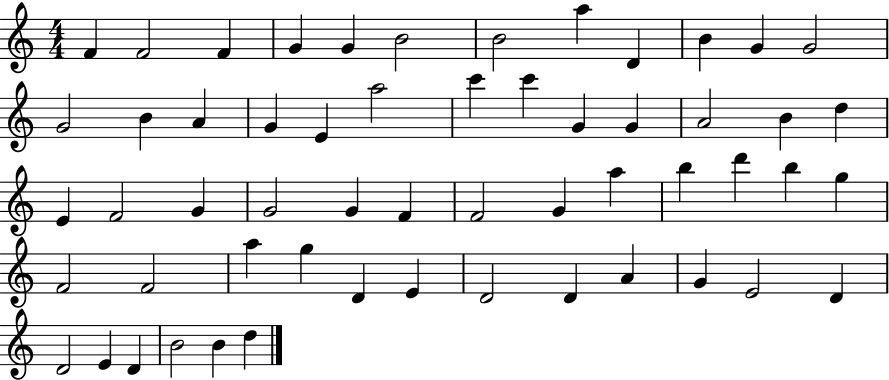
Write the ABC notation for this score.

X:1
T:
M:4/4
L:1/8
K:C
F2 F4 F2 | G2 G2 B4 | B4 a2 D2 | B2 G2 G4 |
G4 B2 A2 | G2 E2 a4 | c'2 c'2 G2 G2 | A4 B2 d2 |
E2 F4 G2 | G4 G2 F2 | F4 G2 a2 | b2 d'2 b2 g2 |
F4 F4 | a2 g2 D2 E2 | D4 D2 A2 | G2 E4 D2 |
D4 E2 D2 | B4 B2 d2 |]